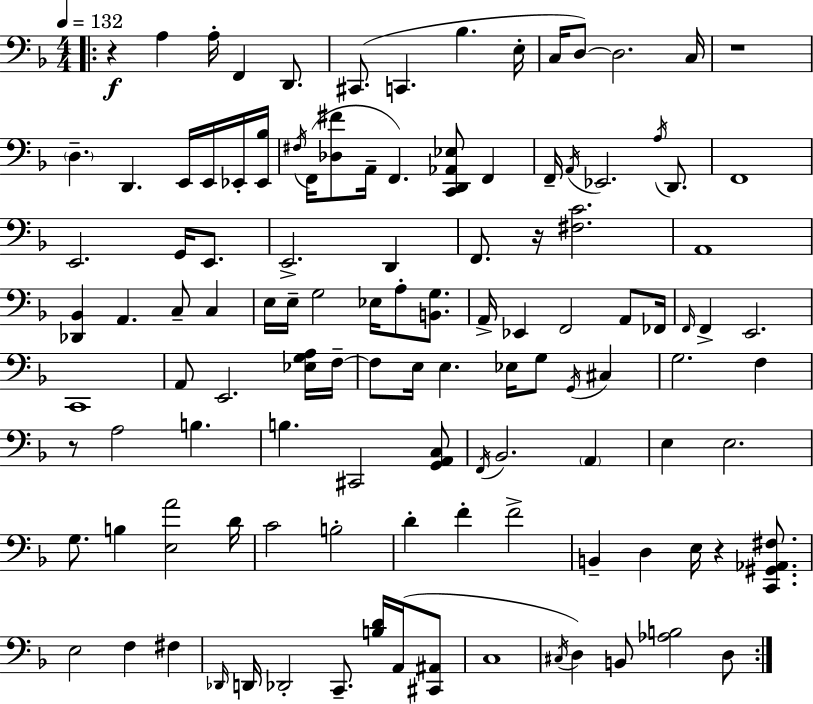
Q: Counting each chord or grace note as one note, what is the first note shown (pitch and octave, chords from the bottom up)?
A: A3